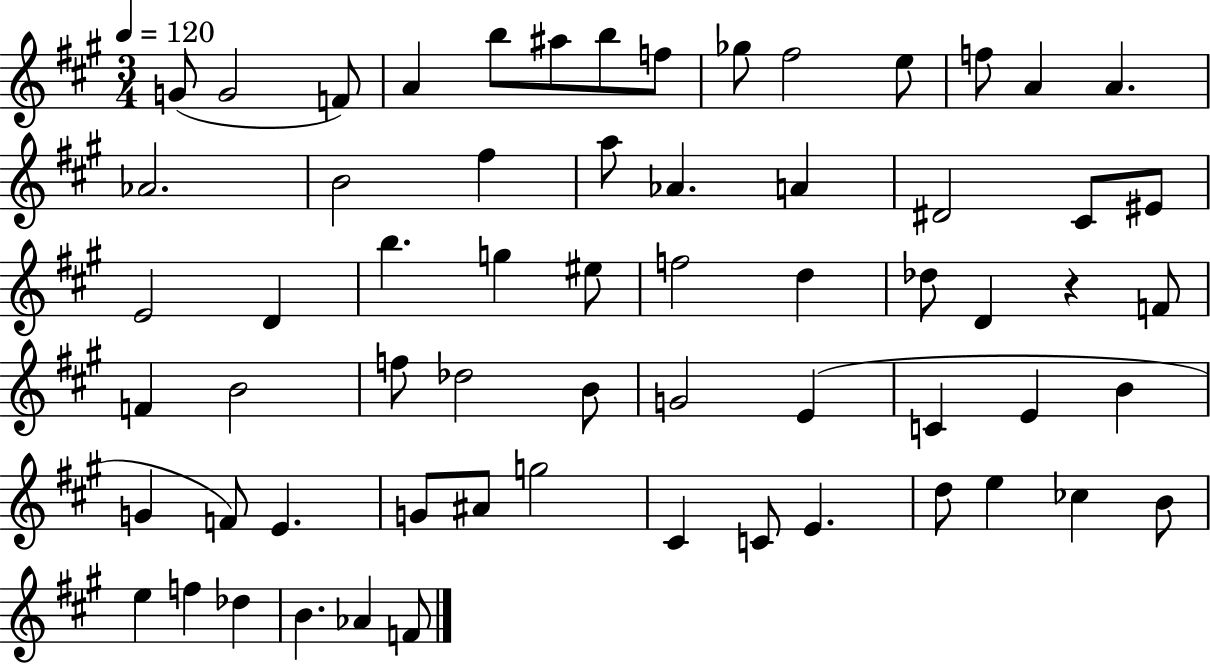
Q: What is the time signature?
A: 3/4